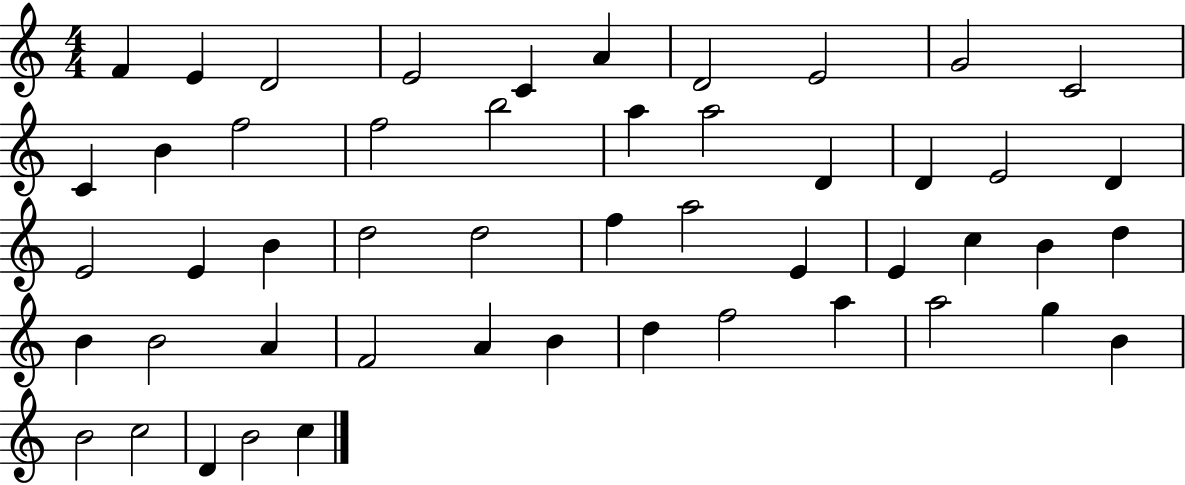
F4/q E4/q D4/h E4/h C4/q A4/q D4/h E4/h G4/h C4/h C4/q B4/q F5/h F5/h B5/h A5/q A5/h D4/q D4/q E4/h D4/q E4/h E4/q B4/q D5/h D5/h F5/q A5/h E4/q E4/q C5/q B4/q D5/q B4/q B4/h A4/q F4/h A4/q B4/q D5/q F5/h A5/q A5/h G5/q B4/q B4/h C5/h D4/q B4/h C5/q